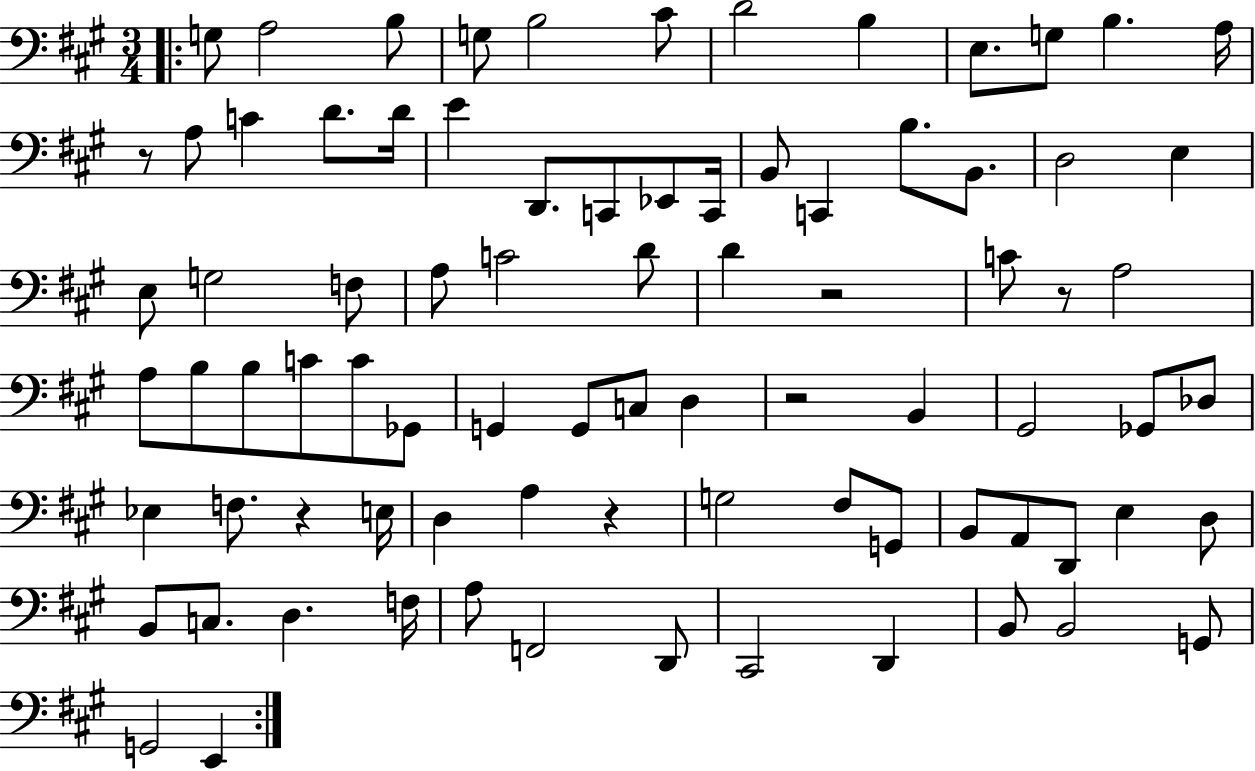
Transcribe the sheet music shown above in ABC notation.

X:1
T:
M:3/4
L:1/8
K:A clef=bass
|: =G, A,4 B, | =G, B,4 C | D4 B,2 | E,3/2 =G, B,3 A,/2 |
z A, =C2 D3/2 D/2 | E2 D,,3/2 =C,, _E,, =C,,/2 | B,, =C,,2 B,3/2 B,,3/2 | D,4 E,2 |
E, =G,4 =F, | A, =C4 D | D2 z4 | =C z A,4 |
A, B, B, =C =C _G,, | =G,,2 =G,, =C, D,2 | z4 B,,2 | G,,4 _G,, _D, |
_E,2 =F,3/2 z2 =E,/2 | D,2 A,2 z2 | =G,4 F, =G,, | B,, A,, D,, E,2 D, |
B,, =C,3/2 D,3 =F,/2 | A, =F,,4 D,, | C,,4 D,,2 | B,, B,,4 =G,, |
=G,,4 E,,2 :|